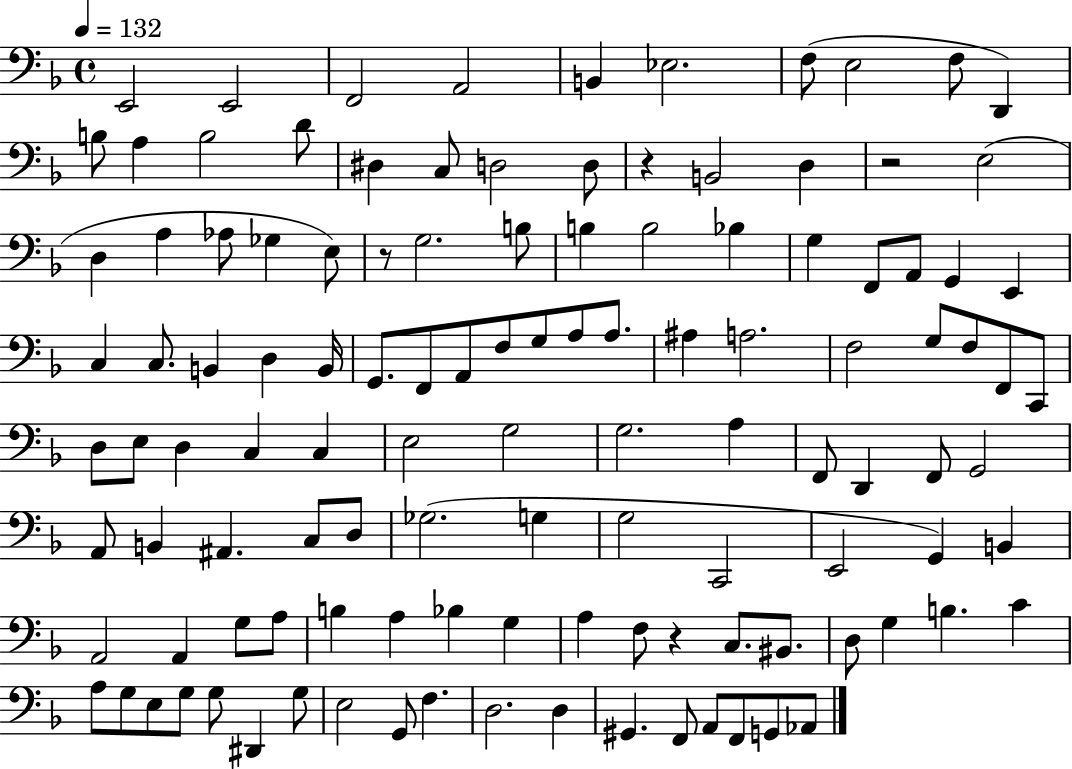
X:1
T:
M:C
L:1/8
Q:1/4=132
K:F clef=bass
E,,4 E,,4 | F,,4 A,,4 | =B,,2 _E,6 | (F, E,4 F, D,,2) |
=B, A,2 =B,4 D | ^D,2 C, =D,4 =D, | z2 =B,,4 D,2 | z4 (E,4 |
D,2 A,2 _A, _G,2 E,) | z G,6 =B, | =B,2 =B,4 _B,2 | G,2 F,, A,, G,,2 E,,2 |
C,2 C,3/2 =B,,2 D,2 =B,,/2 | G,,3/2 F,, A,, F, G, A, A,3/2 | ^A,2 =A,6 | F,4 G, F, F,, C,, |
D, E, D,2 C,2 C,2 | E,4 G,4 | G,6 A,2 | F,, D,,2 F,, G,,4 |
A,, =B,,2 ^A,,3 C, D, | (_G,6 =G,2 | G,4 C,,4 | E,,4 G,,2) =B,,2 |
A,,4 A,,2 G, A, | =B,2 A,2 _B,2 G,2 | A,2 F, z2 C,3/2 ^B,,3/2 | D, G,2 =B,3 C2 |
A, G, E, G, G, ^D,,2 G, | E,4 G,, F,3 | D,6 D,2 | ^G,,3 F,, A,, F,, =G,, _A,, |]